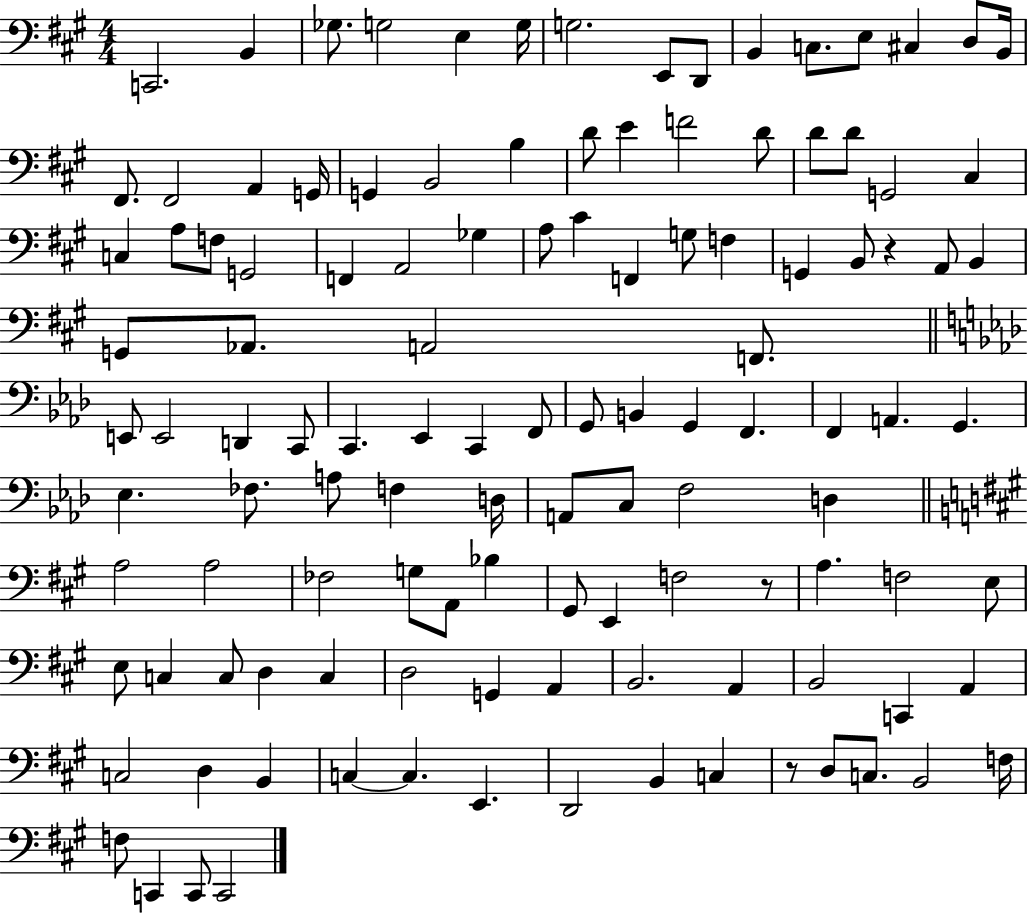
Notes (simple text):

C2/h. B2/q Gb3/e. G3/h E3/q G3/s G3/h. E2/e D2/e B2/q C3/e. E3/e C#3/q D3/e B2/s F#2/e. F#2/h A2/q G2/s G2/q B2/h B3/q D4/e E4/q F4/h D4/e D4/e D4/e G2/h C#3/q C3/q A3/e F3/e G2/h F2/q A2/h Gb3/q A3/e C#4/q F2/q G3/e F3/q G2/q B2/e R/q A2/e B2/q G2/e Ab2/e. A2/h F2/e. E2/e E2/h D2/q C2/e C2/q. Eb2/q C2/q F2/e G2/e B2/q G2/q F2/q. F2/q A2/q. G2/q. Eb3/q. Fb3/e. A3/e F3/q D3/s A2/e C3/e F3/h D3/q A3/h A3/h Fb3/h G3/e A2/e Bb3/q G#2/e E2/q F3/h R/e A3/q. F3/h E3/e E3/e C3/q C3/e D3/q C3/q D3/h G2/q A2/q B2/h. A2/q B2/h C2/q A2/q C3/h D3/q B2/q C3/q C3/q. E2/q. D2/h B2/q C3/q R/e D3/e C3/e. B2/h F3/s F3/e C2/q C2/e C2/h